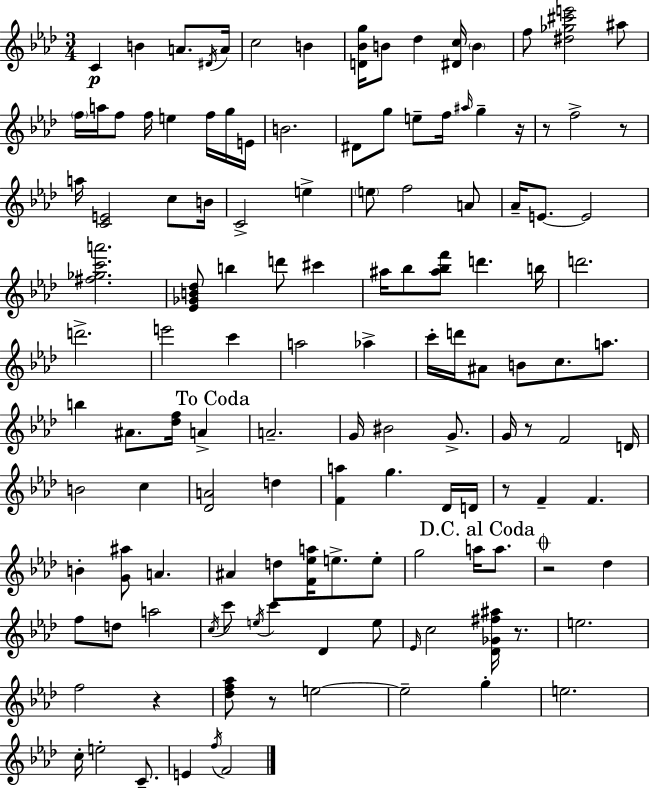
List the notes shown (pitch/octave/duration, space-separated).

C4/q B4/q A4/e. {D#4/s} A4/s C5/h B4/q [D4,Bb4,G5]/s B4/e Db5/q [D#4,C5]/s B4/q F5/e [D#5,Gb5,C#6,E6]/h A#5/e F5/s A5/s F5/e F5/s E5/q F5/s G5/s E4/s B4/h. D#4/e G5/e E5/e F5/s {A#5/s} G5/q R/s R/e F5/h R/e A5/s [C4,E4]/h C5/e B4/s C4/h E5/q E5/e F5/h A4/e Ab4/s E4/e. E4/h [F#5,Gb5,C6,A6]/h. [Eb4,Gb4,B4,Db5]/e B5/q D6/e C#6/q A#5/s Bb5/e [A#5,Bb5,F6]/e D6/q. B5/s D6/h. D6/h. E6/h C6/q A5/h Ab5/q C6/s D6/s A#4/e B4/e C5/e. A5/e. B5/q A#4/e. [Db5,F5]/s A4/q A4/h. G4/s B#4/h G4/e. G4/s R/e F4/h D4/s B4/h C5/q [Db4,A4]/h D5/q [F4,A5]/q G5/q. Db4/s D4/s R/e F4/q F4/q. B4/q [G4,A#5]/e A4/q. A#4/q D5/e [F4,Eb5,A5]/s E5/e. E5/e G5/h A5/s A5/e. R/h Db5/q F5/e D5/e A5/h {C5/s} C6/e {E5/s} C6/q Db4/q E5/e {Eb4/s} C5/h [Db4,Gb4,F#5,A#5]/s R/e. E5/h. F5/h R/q [Db5,F5,Ab5]/e R/e E5/h E5/h G5/q E5/h. C5/s E5/h C4/e. E4/q {F5/s} F4/h